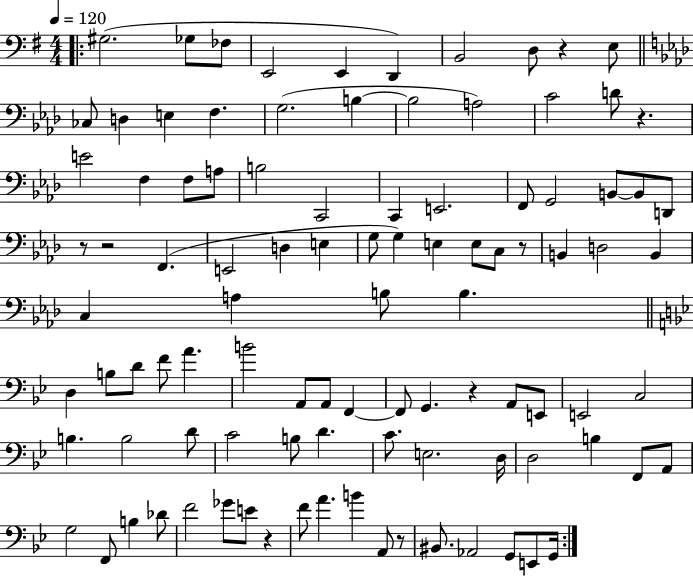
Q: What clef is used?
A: bass